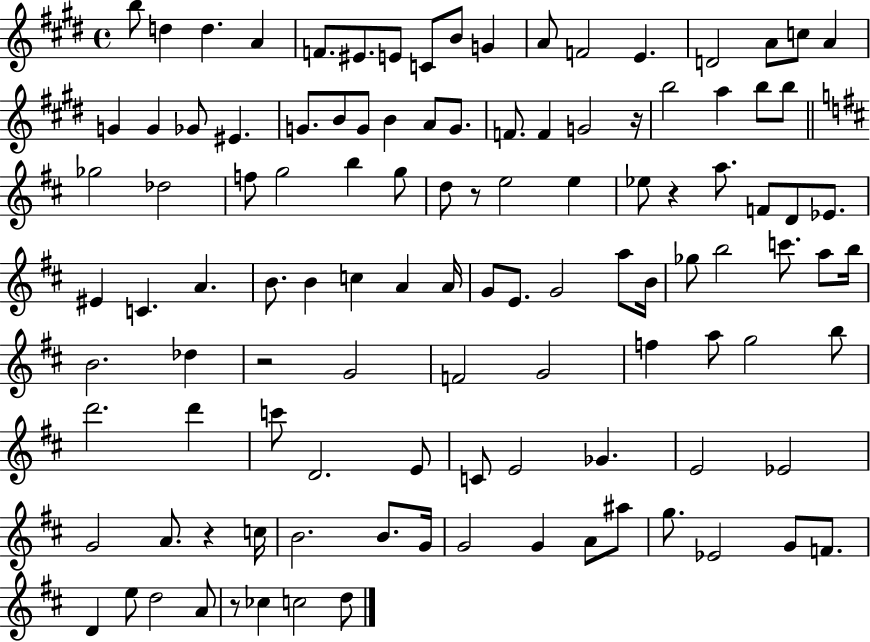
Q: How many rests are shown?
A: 6